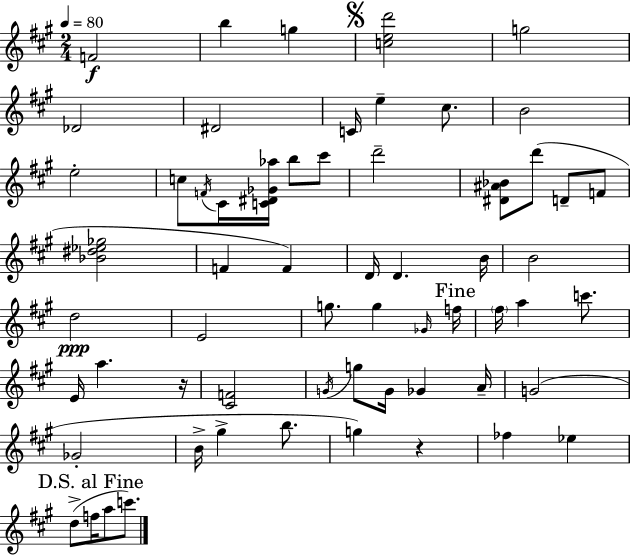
X:1
T:
M:2/4
L:1/8
Q:1/4=80
K:A
!f!=F4 | b2 =g2 !segno!| [=ced']4 | =g4 |
_D4 | ^D4 | =C/2 !tenuto!e2 ^c3/2 | B4 |
.e4 | =c {/=F/2} ^C/2 [=C^D_G_a]/2 b ^c' | !tenuto!d'4 | [^D^A_B] (=d' !tenuto!=D =F |
[_B^d_e_g]4 | =F2 =F2) | D/2 D3 B/2 | B4 |
!ppp!d4 | E4 | =g3/2 =g2 {_G/2} =f/2 "^Fine"| f/2 a2 =c'3/2 |
E/2 a3 z/2 | [C=F]4 | {/=G/2} =g =G/2 _G2 !tenuto!A/2 | (=G4 |
._G4 | !accent!B/2 !accent!g2 b3/2 | =g2) z2 | _f2 _e2 |
(!accent!d =f/2 a =c'3/2) "^D.S. al Fine"|]